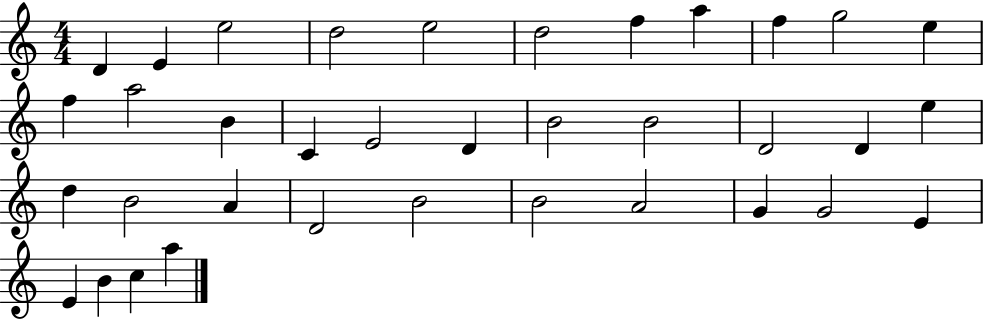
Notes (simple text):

D4/q E4/q E5/h D5/h E5/h D5/h F5/q A5/q F5/q G5/h E5/q F5/q A5/h B4/q C4/q E4/h D4/q B4/h B4/h D4/h D4/q E5/q D5/q B4/h A4/q D4/h B4/h B4/h A4/h G4/q G4/h E4/q E4/q B4/q C5/q A5/q